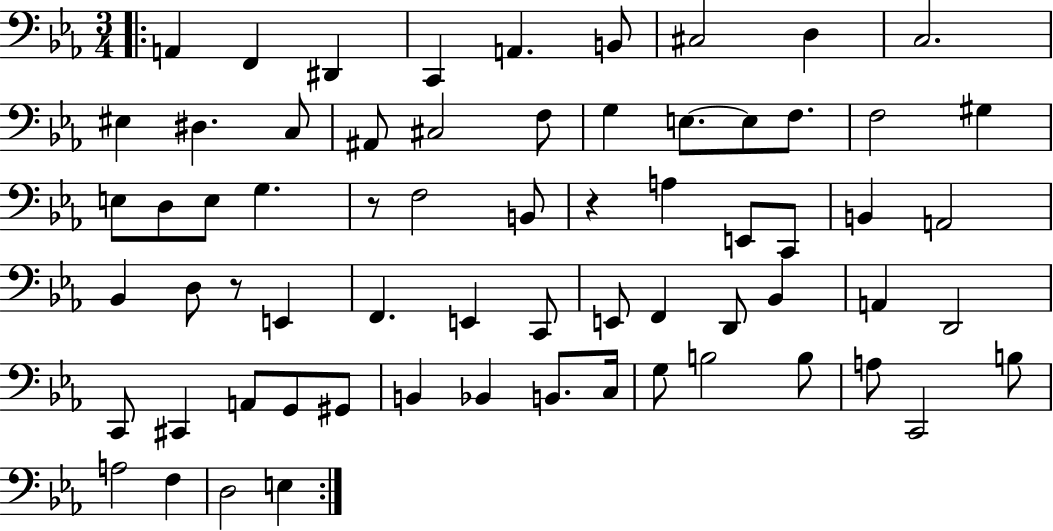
{
  \clef bass
  \numericTimeSignature
  \time 3/4
  \key ees \major
  \repeat volta 2 { \bar ".|:" a,4 f,4 dis,4 | c,4 a,4. b,8 | cis2 d4 | c2. | \break eis4 dis4. c8 | ais,8 cis2 f8 | g4 e8.~ e8 f8. | f2 gis4 | \break e8 d8 e8 g4. | r8 f2 b,8 | r4 a4 e,8 c,8 | b,4 a,2 | \break bes,4 d8 r8 e,4 | f,4. e,4 c,8 | e,8 f,4 d,8 bes,4 | a,4 d,2 | \break c,8 cis,4 a,8 g,8 gis,8 | b,4 bes,4 b,8. c16 | g8 b2 b8 | a8 c,2 b8 | \break a2 f4 | d2 e4 | }
}